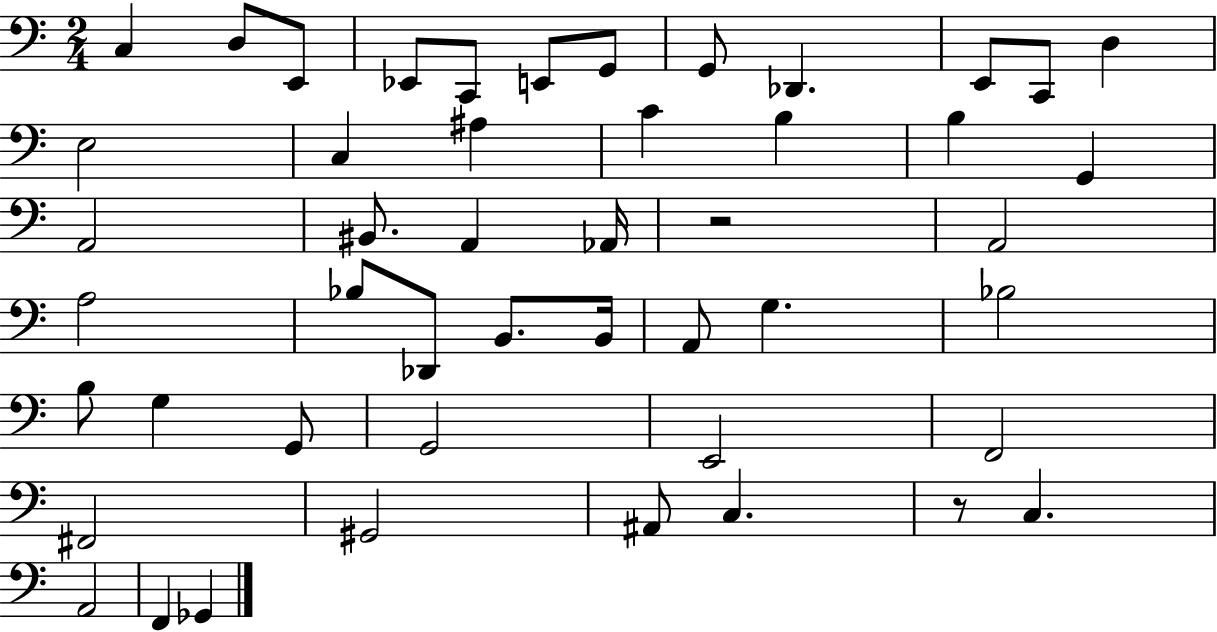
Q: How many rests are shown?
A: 2